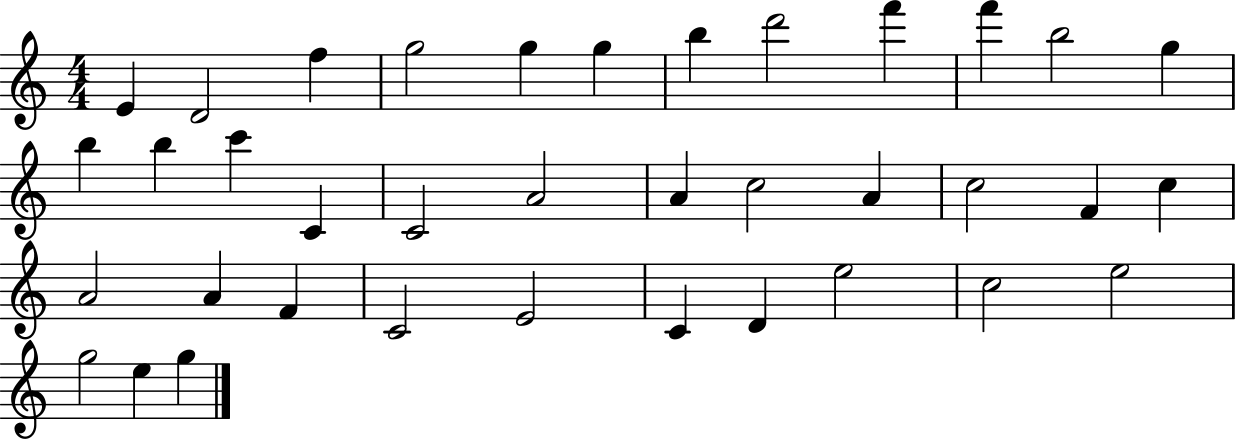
E4/q D4/h F5/q G5/h G5/q G5/q B5/q D6/h F6/q F6/q B5/h G5/q B5/q B5/q C6/q C4/q C4/h A4/h A4/q C5/h A4/q C5/h F4/q C5/q A4/h A4/q F4/q C4/h E4/h C4/q D4/q E5/h C5/h E5/h G5/h E5/q G5/q